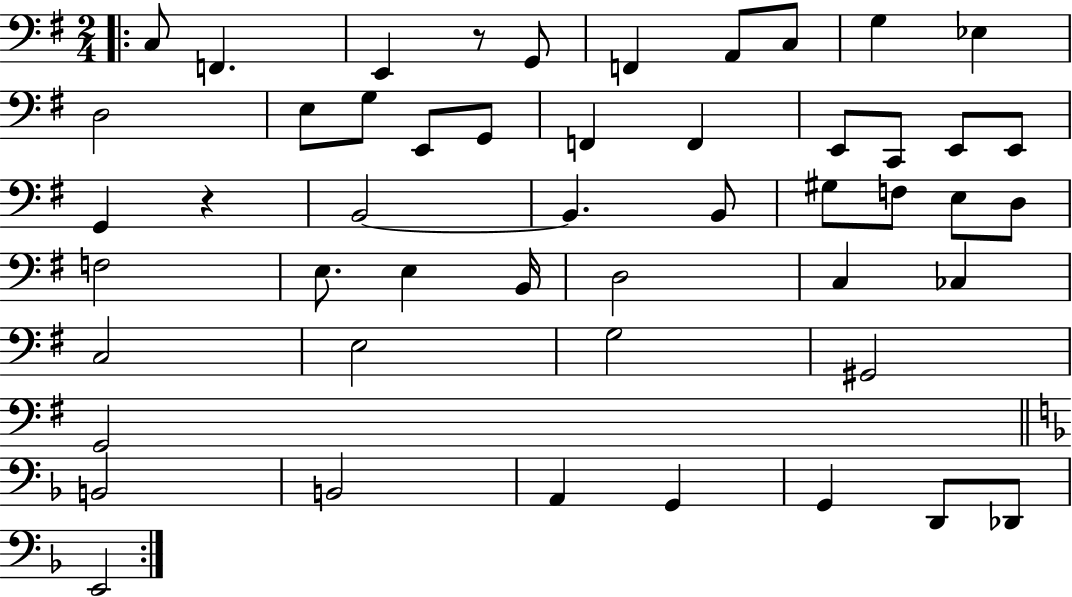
{
  \clef bass
  \numericTimeSignature
  \time 2/4
  \key g \major
  \repeat volta 2 { \bar ".|:" c8 f,4. | e,4 r8 g,8 | f,4 a,8 c8 | g4 ees4 | \break d2 | e8 g8 e,8 g,8 | f,4 f,4 | e,8 c,8 e,8 e,8 | \break g,4 r4 | b,2~ | b,4. b,8 | gis8 f8 e8 d8 | \break f2 | e8. e4 b,16 | d2 | c4 ces4 | \break c2 | e2 | g2 | gis,2 | \break g,2 | \bar "||" \break \key d \minor b,2 | b,2 | a,4 g,4 | g,4 d,8 des,8 | \break e,2 | }
}